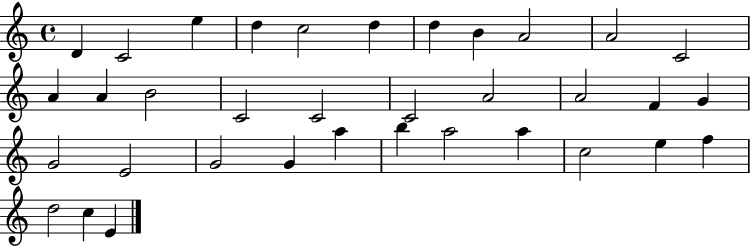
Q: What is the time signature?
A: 4/4